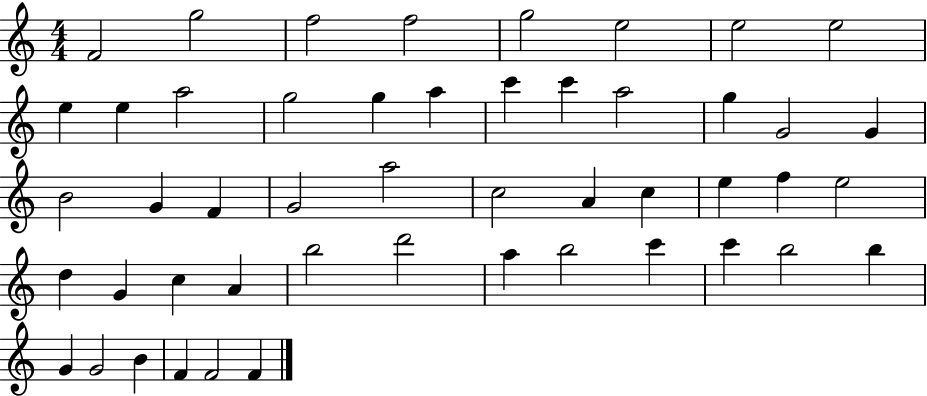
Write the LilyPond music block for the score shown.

{
  \clef treble
  \numericTimeSignature
  \time 4/4
  \key c \major
  f'2 g''2 | f''2 f''2 | g''2 e''2 | e''2 e''2 | \break e''4 e''4 a''2 | g''2 g''4 a''4 | c'''4 c'''4 a''2 | g''4 g'2 g'4 | \break b'2 g'4 f'4 | g'2 a''2 | c''2 a'4 c''4 | e''4 f''4 e''2 | \break d''4 g'4 c''4 a'4 | b''2 d'''2 | a''4 b''2 c'''4 | c'''4 b''2 b''4 | \break g'4 g'2 b'4 | f'4 f'2 f'4 | \bar "|."
}